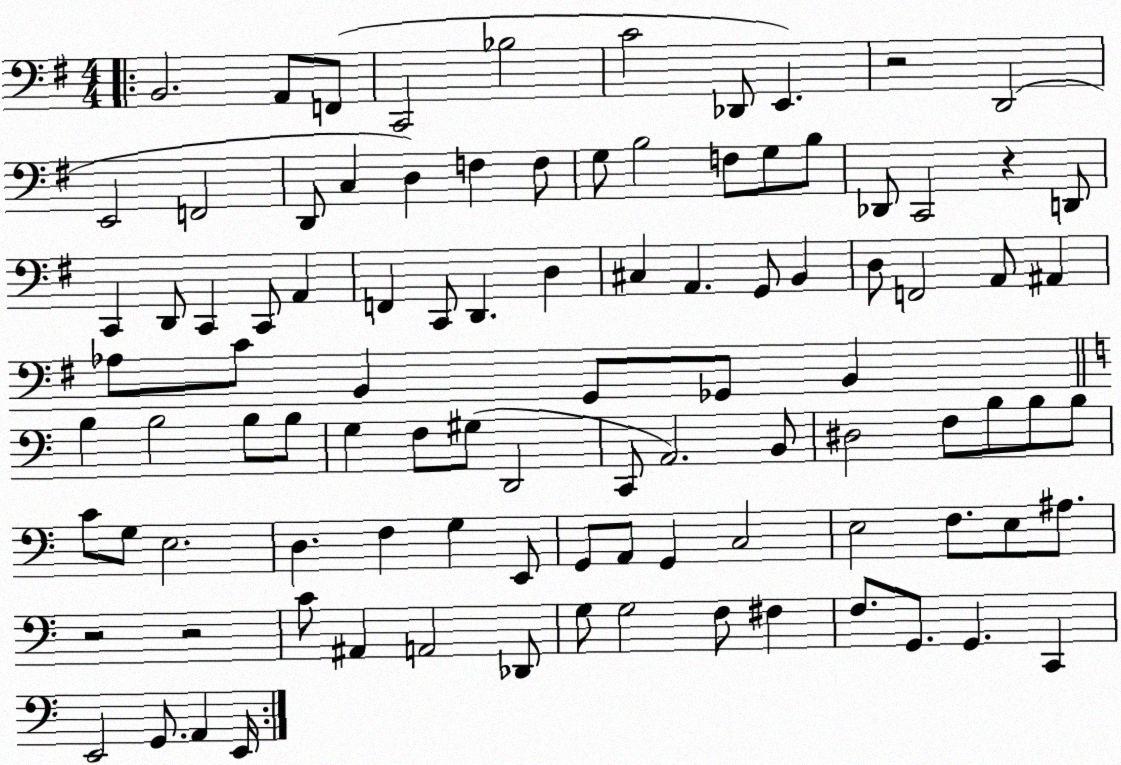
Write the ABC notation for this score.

X:1
T:
M:4/4
L:1/8
K:G clef=bass
|: B,,6 A,, (=F,, | C,,4 _B,4 | C4 _D,, E,,3) | z4 (D,,4 |
E,,4 =F,,4 | D,, C,2 D,2) =F,2 =F, | G, B,4 =F, G, B, | _D,, C,,4 z2 =D,, |
C,,2 D,, C,,2 C,, A,,2 | =F,,2 C,, D,,3 D,2 | ^C,2 A,,3 G,, B,,2 | D, =F,,4 A,, ^A,,2 |
_A, C B,,2 G,, _G,, B,,2 ||
K:C clef=bass
B,2 B,4 B, B, | G,2 F, (^G, D,,4 | C,, A,,6) B,, | ^D,4 F, B, B, B, |
C G, E,6 | D,3 F,2 G,2 E,, | G,, A,, G,,2 C,4 | E,4 F,3/2 E, ^A,3/2 |
z4 z4 | C ^A,,2 =A,,4 _D,, | G, G,4 F, ^F,2 | F,3/2 G,,3/2 G,,3 C,,2 |
E,,4 G,,3/2 A,,2 E,,/2 :|